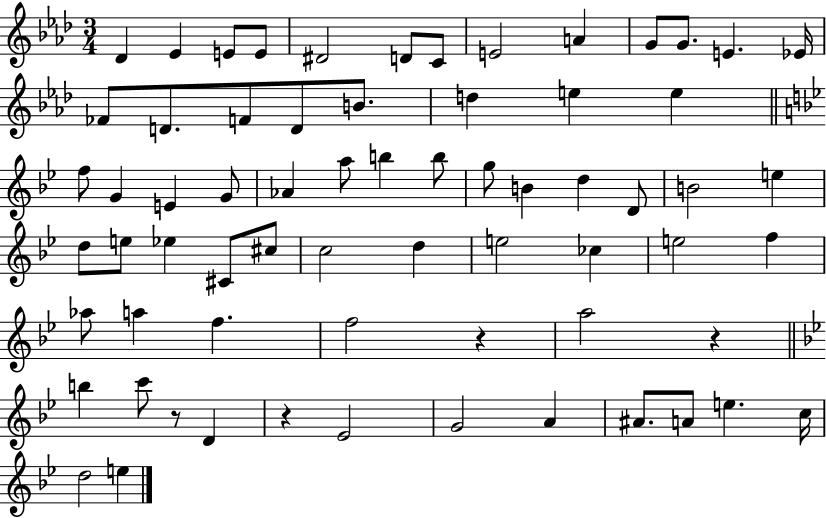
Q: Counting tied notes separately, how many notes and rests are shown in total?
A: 67